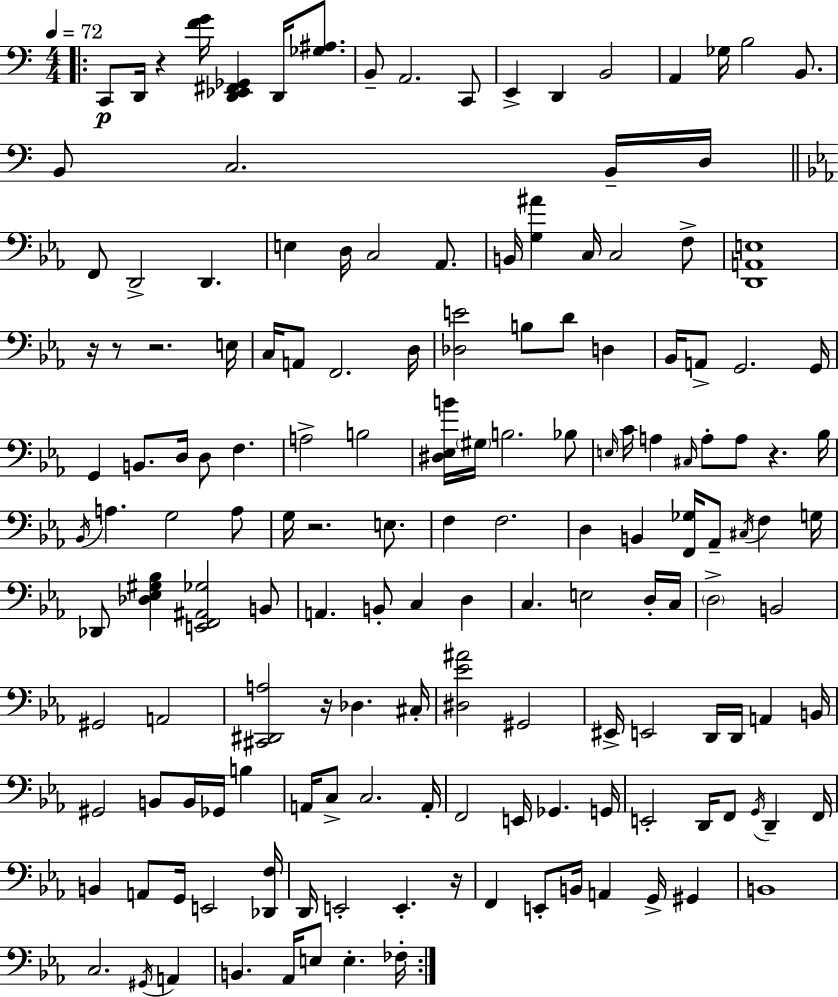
{
  \clef bass
  \numericTimeSignature
  \time 4/4
  \key c \major
  \tempo 4 = 72
  \repeat volta 2 { \bar ".|:" c,8\p d,16 r4 <f' g'>16 <d, ees, fis, ges,>4 d,16 <ges ais>8. | b,8-- a,2. c,8 | e,4-> d,4 b,2 | a,4 ges16 b2 b,8. | \break b,8 c2. b,16-- d16 | \bar "||" \break \key ees \major f,8 d,2-> d,4. | e4 d16 c2 aes,8. | b,16 <g ais'>4 c16 c2 f8-> | <d, a, e>1 | \break r16 r8 r2. e16 | c16 a,8 f,2. d16 | <des e'>2 b8 d'8 d4 | bes,16 a,8-> g,2. g,16 | \break g,4 b,8. d16 d8 f4. | a2-> b2 | <dis ees b'>16 \parenthesize gis16 b2. bes8 | \grace { e16 } c'16 a4 \grace { cis16 } a8-. a8 r4. bes16 | \break \acciaccatura { bes,16 } a4. g2 a8 | g16 r2. e8. | f4 f2. | d4 b,4 <f, ges>16 aes,8-- \acciaccatura { cis16 } f4 g16 | \break des,8 <des ees gis bes>4 <e, f, ais, ges>2 b,8 | a,4. b,8-. c4 d4 | c4. e2 d16-. c16 | \parenthesize d2-> b,2 | \break gis,2 a,2 | <cis, dis, a>2 r16 des4. cis16-. | <dis ees' ais'>2 gis,2 | eis,16-> e,2 d,16 d,16 a,4 b,16 | \break gis,2 b,8 b,16 ges,16 b4 | a,16 c8-> c2. a,16-. | f,2 e,16 ges,4. g,16 | e,2-. d,16 f,8 \acciaccatura { g,16 } d,4-- f,16 | \break b,4 a,8 g,16 e,2 <des, f>16 | d,16 e,2-. e,4.-. r16 | f,4 e,8-. b,16 a,4 g,16-> gis,4 | b,1 | \break c2. \acciaccatura { gis,16 } a,4 | b,4. aes,16 e8 e4.-. fes16-. | }
}